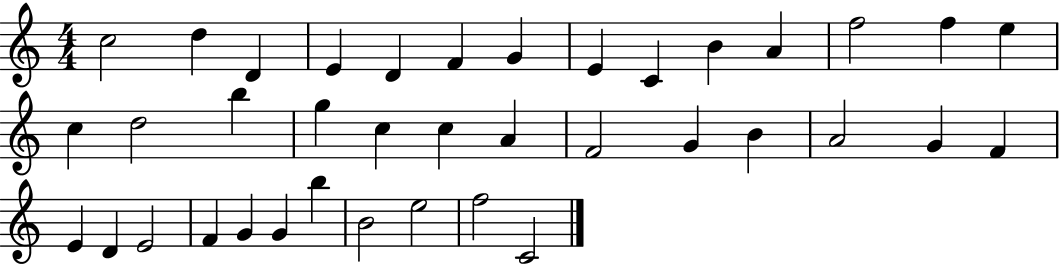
C5/h D5/q D4/q E4/q D4/q F4/q G4/q E4/q C4/q B4/q A4/q F5/h F5/q E5/q C5/q D5/h B5/q G5/q C5/q C5/q A4/q F4/h G4/q B4/q A4/h G4/q F4/q E4/q D4/q E4/h F4/q G4/q G4/q B5/q B4/h E5/h F5/h C4/h